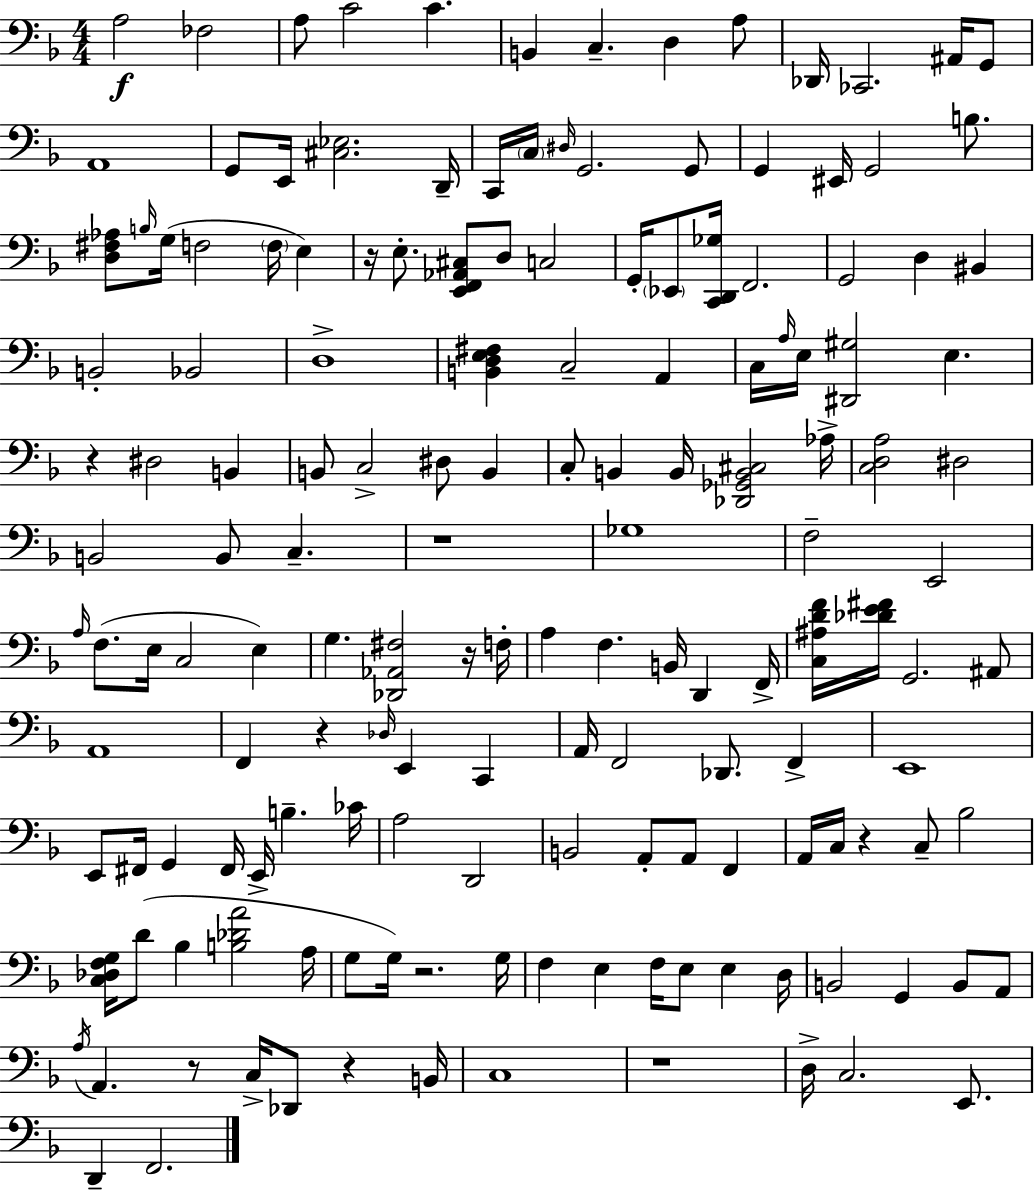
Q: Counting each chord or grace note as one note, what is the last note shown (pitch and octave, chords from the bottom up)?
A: F2